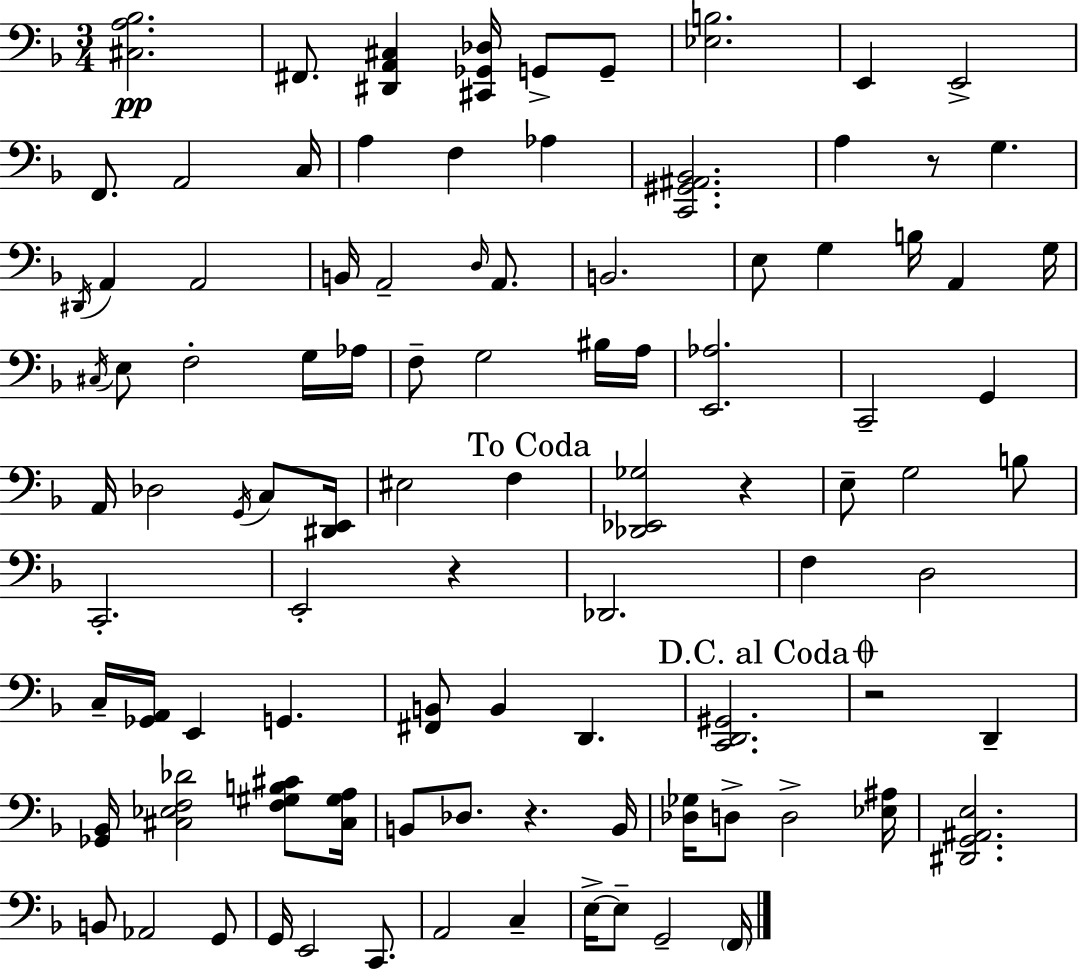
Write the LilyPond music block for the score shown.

{
  \clef bass
  \numericTimeSignature
  \time 3/4
  \key f \major
  <cis a bes>2.\pp | fis,8. <dis, a, cis>4 <cis, ges, des>16 g,8-> g,8-- | <ees b>2. | e,4 e,2-> | \break f,8. a,2 c16 | a4 f4 aes4 | <c, gis, ais, bes,>2. | a4 r8 g4. | \break \acciaccatura { dis,16 } a,4 a,2 | b,16 a,2-- \grace { d16 } a,8. | b,2. | e8 g4 b16 a,4 g16 | \break \acciaccatura { cis16 } e8 f2-. g16 aes16 | f8-- g2 bis16 a16 | <e, aes>2. | c,2-- g,4 | \break a,16 des2 \acciaccatura { g,16 } c8 <dis, e,>16 | eis2 f4 | \once \override Score.RehearsalMark.break-visibility = #begin-of-line-invisible \once \override Score.RehearsalMark.self-alignment-X = #RIGHT \mark "To Coda" <des, ees, ges>2 r4 | e8-- g2 b8 | \break c,2.-. | e,2-. r4 | des,2. | f4 d2 | \break c16-- <ges, a,>16 e,4 g,4. | <fis, b,>8 b,4 d,4. | <c, d, gis,>2. | \once \override Score.RehearsalMark.break-visibility = #begin-of-line-invisible \once \override Score.RehearsalMark.self-alignment-X = #RIGHT \mark "D.C. al Coda" <>^\markup { \musicglyph "scripts.coda" } r2 d,4-- | \break <ges, bes,>16 <cis ees f des'>2 <f gis b cis'>8 <cis gis a>16 | b,8 des8. r4. b,16 | <des ges>16 d8-> d2-> <ees ais>16 | <dis, g, ais, e>2. | \break b,8 aes,2 g,8 | g,16 e,2 c,8. | a,2 c4-- | e16->~ e8-- g,2-- \parenthesize f,16 | \break \bar "|."
}